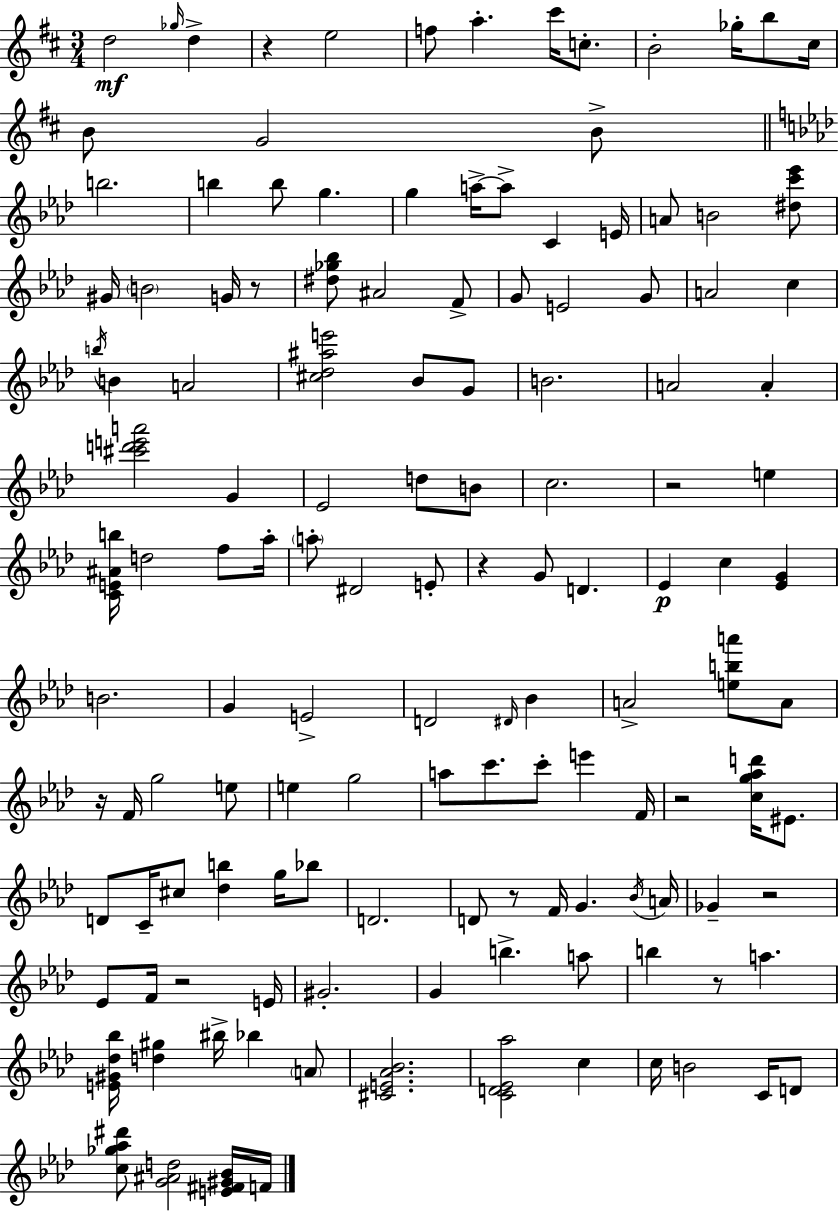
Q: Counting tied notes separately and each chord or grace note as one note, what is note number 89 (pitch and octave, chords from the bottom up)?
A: C4